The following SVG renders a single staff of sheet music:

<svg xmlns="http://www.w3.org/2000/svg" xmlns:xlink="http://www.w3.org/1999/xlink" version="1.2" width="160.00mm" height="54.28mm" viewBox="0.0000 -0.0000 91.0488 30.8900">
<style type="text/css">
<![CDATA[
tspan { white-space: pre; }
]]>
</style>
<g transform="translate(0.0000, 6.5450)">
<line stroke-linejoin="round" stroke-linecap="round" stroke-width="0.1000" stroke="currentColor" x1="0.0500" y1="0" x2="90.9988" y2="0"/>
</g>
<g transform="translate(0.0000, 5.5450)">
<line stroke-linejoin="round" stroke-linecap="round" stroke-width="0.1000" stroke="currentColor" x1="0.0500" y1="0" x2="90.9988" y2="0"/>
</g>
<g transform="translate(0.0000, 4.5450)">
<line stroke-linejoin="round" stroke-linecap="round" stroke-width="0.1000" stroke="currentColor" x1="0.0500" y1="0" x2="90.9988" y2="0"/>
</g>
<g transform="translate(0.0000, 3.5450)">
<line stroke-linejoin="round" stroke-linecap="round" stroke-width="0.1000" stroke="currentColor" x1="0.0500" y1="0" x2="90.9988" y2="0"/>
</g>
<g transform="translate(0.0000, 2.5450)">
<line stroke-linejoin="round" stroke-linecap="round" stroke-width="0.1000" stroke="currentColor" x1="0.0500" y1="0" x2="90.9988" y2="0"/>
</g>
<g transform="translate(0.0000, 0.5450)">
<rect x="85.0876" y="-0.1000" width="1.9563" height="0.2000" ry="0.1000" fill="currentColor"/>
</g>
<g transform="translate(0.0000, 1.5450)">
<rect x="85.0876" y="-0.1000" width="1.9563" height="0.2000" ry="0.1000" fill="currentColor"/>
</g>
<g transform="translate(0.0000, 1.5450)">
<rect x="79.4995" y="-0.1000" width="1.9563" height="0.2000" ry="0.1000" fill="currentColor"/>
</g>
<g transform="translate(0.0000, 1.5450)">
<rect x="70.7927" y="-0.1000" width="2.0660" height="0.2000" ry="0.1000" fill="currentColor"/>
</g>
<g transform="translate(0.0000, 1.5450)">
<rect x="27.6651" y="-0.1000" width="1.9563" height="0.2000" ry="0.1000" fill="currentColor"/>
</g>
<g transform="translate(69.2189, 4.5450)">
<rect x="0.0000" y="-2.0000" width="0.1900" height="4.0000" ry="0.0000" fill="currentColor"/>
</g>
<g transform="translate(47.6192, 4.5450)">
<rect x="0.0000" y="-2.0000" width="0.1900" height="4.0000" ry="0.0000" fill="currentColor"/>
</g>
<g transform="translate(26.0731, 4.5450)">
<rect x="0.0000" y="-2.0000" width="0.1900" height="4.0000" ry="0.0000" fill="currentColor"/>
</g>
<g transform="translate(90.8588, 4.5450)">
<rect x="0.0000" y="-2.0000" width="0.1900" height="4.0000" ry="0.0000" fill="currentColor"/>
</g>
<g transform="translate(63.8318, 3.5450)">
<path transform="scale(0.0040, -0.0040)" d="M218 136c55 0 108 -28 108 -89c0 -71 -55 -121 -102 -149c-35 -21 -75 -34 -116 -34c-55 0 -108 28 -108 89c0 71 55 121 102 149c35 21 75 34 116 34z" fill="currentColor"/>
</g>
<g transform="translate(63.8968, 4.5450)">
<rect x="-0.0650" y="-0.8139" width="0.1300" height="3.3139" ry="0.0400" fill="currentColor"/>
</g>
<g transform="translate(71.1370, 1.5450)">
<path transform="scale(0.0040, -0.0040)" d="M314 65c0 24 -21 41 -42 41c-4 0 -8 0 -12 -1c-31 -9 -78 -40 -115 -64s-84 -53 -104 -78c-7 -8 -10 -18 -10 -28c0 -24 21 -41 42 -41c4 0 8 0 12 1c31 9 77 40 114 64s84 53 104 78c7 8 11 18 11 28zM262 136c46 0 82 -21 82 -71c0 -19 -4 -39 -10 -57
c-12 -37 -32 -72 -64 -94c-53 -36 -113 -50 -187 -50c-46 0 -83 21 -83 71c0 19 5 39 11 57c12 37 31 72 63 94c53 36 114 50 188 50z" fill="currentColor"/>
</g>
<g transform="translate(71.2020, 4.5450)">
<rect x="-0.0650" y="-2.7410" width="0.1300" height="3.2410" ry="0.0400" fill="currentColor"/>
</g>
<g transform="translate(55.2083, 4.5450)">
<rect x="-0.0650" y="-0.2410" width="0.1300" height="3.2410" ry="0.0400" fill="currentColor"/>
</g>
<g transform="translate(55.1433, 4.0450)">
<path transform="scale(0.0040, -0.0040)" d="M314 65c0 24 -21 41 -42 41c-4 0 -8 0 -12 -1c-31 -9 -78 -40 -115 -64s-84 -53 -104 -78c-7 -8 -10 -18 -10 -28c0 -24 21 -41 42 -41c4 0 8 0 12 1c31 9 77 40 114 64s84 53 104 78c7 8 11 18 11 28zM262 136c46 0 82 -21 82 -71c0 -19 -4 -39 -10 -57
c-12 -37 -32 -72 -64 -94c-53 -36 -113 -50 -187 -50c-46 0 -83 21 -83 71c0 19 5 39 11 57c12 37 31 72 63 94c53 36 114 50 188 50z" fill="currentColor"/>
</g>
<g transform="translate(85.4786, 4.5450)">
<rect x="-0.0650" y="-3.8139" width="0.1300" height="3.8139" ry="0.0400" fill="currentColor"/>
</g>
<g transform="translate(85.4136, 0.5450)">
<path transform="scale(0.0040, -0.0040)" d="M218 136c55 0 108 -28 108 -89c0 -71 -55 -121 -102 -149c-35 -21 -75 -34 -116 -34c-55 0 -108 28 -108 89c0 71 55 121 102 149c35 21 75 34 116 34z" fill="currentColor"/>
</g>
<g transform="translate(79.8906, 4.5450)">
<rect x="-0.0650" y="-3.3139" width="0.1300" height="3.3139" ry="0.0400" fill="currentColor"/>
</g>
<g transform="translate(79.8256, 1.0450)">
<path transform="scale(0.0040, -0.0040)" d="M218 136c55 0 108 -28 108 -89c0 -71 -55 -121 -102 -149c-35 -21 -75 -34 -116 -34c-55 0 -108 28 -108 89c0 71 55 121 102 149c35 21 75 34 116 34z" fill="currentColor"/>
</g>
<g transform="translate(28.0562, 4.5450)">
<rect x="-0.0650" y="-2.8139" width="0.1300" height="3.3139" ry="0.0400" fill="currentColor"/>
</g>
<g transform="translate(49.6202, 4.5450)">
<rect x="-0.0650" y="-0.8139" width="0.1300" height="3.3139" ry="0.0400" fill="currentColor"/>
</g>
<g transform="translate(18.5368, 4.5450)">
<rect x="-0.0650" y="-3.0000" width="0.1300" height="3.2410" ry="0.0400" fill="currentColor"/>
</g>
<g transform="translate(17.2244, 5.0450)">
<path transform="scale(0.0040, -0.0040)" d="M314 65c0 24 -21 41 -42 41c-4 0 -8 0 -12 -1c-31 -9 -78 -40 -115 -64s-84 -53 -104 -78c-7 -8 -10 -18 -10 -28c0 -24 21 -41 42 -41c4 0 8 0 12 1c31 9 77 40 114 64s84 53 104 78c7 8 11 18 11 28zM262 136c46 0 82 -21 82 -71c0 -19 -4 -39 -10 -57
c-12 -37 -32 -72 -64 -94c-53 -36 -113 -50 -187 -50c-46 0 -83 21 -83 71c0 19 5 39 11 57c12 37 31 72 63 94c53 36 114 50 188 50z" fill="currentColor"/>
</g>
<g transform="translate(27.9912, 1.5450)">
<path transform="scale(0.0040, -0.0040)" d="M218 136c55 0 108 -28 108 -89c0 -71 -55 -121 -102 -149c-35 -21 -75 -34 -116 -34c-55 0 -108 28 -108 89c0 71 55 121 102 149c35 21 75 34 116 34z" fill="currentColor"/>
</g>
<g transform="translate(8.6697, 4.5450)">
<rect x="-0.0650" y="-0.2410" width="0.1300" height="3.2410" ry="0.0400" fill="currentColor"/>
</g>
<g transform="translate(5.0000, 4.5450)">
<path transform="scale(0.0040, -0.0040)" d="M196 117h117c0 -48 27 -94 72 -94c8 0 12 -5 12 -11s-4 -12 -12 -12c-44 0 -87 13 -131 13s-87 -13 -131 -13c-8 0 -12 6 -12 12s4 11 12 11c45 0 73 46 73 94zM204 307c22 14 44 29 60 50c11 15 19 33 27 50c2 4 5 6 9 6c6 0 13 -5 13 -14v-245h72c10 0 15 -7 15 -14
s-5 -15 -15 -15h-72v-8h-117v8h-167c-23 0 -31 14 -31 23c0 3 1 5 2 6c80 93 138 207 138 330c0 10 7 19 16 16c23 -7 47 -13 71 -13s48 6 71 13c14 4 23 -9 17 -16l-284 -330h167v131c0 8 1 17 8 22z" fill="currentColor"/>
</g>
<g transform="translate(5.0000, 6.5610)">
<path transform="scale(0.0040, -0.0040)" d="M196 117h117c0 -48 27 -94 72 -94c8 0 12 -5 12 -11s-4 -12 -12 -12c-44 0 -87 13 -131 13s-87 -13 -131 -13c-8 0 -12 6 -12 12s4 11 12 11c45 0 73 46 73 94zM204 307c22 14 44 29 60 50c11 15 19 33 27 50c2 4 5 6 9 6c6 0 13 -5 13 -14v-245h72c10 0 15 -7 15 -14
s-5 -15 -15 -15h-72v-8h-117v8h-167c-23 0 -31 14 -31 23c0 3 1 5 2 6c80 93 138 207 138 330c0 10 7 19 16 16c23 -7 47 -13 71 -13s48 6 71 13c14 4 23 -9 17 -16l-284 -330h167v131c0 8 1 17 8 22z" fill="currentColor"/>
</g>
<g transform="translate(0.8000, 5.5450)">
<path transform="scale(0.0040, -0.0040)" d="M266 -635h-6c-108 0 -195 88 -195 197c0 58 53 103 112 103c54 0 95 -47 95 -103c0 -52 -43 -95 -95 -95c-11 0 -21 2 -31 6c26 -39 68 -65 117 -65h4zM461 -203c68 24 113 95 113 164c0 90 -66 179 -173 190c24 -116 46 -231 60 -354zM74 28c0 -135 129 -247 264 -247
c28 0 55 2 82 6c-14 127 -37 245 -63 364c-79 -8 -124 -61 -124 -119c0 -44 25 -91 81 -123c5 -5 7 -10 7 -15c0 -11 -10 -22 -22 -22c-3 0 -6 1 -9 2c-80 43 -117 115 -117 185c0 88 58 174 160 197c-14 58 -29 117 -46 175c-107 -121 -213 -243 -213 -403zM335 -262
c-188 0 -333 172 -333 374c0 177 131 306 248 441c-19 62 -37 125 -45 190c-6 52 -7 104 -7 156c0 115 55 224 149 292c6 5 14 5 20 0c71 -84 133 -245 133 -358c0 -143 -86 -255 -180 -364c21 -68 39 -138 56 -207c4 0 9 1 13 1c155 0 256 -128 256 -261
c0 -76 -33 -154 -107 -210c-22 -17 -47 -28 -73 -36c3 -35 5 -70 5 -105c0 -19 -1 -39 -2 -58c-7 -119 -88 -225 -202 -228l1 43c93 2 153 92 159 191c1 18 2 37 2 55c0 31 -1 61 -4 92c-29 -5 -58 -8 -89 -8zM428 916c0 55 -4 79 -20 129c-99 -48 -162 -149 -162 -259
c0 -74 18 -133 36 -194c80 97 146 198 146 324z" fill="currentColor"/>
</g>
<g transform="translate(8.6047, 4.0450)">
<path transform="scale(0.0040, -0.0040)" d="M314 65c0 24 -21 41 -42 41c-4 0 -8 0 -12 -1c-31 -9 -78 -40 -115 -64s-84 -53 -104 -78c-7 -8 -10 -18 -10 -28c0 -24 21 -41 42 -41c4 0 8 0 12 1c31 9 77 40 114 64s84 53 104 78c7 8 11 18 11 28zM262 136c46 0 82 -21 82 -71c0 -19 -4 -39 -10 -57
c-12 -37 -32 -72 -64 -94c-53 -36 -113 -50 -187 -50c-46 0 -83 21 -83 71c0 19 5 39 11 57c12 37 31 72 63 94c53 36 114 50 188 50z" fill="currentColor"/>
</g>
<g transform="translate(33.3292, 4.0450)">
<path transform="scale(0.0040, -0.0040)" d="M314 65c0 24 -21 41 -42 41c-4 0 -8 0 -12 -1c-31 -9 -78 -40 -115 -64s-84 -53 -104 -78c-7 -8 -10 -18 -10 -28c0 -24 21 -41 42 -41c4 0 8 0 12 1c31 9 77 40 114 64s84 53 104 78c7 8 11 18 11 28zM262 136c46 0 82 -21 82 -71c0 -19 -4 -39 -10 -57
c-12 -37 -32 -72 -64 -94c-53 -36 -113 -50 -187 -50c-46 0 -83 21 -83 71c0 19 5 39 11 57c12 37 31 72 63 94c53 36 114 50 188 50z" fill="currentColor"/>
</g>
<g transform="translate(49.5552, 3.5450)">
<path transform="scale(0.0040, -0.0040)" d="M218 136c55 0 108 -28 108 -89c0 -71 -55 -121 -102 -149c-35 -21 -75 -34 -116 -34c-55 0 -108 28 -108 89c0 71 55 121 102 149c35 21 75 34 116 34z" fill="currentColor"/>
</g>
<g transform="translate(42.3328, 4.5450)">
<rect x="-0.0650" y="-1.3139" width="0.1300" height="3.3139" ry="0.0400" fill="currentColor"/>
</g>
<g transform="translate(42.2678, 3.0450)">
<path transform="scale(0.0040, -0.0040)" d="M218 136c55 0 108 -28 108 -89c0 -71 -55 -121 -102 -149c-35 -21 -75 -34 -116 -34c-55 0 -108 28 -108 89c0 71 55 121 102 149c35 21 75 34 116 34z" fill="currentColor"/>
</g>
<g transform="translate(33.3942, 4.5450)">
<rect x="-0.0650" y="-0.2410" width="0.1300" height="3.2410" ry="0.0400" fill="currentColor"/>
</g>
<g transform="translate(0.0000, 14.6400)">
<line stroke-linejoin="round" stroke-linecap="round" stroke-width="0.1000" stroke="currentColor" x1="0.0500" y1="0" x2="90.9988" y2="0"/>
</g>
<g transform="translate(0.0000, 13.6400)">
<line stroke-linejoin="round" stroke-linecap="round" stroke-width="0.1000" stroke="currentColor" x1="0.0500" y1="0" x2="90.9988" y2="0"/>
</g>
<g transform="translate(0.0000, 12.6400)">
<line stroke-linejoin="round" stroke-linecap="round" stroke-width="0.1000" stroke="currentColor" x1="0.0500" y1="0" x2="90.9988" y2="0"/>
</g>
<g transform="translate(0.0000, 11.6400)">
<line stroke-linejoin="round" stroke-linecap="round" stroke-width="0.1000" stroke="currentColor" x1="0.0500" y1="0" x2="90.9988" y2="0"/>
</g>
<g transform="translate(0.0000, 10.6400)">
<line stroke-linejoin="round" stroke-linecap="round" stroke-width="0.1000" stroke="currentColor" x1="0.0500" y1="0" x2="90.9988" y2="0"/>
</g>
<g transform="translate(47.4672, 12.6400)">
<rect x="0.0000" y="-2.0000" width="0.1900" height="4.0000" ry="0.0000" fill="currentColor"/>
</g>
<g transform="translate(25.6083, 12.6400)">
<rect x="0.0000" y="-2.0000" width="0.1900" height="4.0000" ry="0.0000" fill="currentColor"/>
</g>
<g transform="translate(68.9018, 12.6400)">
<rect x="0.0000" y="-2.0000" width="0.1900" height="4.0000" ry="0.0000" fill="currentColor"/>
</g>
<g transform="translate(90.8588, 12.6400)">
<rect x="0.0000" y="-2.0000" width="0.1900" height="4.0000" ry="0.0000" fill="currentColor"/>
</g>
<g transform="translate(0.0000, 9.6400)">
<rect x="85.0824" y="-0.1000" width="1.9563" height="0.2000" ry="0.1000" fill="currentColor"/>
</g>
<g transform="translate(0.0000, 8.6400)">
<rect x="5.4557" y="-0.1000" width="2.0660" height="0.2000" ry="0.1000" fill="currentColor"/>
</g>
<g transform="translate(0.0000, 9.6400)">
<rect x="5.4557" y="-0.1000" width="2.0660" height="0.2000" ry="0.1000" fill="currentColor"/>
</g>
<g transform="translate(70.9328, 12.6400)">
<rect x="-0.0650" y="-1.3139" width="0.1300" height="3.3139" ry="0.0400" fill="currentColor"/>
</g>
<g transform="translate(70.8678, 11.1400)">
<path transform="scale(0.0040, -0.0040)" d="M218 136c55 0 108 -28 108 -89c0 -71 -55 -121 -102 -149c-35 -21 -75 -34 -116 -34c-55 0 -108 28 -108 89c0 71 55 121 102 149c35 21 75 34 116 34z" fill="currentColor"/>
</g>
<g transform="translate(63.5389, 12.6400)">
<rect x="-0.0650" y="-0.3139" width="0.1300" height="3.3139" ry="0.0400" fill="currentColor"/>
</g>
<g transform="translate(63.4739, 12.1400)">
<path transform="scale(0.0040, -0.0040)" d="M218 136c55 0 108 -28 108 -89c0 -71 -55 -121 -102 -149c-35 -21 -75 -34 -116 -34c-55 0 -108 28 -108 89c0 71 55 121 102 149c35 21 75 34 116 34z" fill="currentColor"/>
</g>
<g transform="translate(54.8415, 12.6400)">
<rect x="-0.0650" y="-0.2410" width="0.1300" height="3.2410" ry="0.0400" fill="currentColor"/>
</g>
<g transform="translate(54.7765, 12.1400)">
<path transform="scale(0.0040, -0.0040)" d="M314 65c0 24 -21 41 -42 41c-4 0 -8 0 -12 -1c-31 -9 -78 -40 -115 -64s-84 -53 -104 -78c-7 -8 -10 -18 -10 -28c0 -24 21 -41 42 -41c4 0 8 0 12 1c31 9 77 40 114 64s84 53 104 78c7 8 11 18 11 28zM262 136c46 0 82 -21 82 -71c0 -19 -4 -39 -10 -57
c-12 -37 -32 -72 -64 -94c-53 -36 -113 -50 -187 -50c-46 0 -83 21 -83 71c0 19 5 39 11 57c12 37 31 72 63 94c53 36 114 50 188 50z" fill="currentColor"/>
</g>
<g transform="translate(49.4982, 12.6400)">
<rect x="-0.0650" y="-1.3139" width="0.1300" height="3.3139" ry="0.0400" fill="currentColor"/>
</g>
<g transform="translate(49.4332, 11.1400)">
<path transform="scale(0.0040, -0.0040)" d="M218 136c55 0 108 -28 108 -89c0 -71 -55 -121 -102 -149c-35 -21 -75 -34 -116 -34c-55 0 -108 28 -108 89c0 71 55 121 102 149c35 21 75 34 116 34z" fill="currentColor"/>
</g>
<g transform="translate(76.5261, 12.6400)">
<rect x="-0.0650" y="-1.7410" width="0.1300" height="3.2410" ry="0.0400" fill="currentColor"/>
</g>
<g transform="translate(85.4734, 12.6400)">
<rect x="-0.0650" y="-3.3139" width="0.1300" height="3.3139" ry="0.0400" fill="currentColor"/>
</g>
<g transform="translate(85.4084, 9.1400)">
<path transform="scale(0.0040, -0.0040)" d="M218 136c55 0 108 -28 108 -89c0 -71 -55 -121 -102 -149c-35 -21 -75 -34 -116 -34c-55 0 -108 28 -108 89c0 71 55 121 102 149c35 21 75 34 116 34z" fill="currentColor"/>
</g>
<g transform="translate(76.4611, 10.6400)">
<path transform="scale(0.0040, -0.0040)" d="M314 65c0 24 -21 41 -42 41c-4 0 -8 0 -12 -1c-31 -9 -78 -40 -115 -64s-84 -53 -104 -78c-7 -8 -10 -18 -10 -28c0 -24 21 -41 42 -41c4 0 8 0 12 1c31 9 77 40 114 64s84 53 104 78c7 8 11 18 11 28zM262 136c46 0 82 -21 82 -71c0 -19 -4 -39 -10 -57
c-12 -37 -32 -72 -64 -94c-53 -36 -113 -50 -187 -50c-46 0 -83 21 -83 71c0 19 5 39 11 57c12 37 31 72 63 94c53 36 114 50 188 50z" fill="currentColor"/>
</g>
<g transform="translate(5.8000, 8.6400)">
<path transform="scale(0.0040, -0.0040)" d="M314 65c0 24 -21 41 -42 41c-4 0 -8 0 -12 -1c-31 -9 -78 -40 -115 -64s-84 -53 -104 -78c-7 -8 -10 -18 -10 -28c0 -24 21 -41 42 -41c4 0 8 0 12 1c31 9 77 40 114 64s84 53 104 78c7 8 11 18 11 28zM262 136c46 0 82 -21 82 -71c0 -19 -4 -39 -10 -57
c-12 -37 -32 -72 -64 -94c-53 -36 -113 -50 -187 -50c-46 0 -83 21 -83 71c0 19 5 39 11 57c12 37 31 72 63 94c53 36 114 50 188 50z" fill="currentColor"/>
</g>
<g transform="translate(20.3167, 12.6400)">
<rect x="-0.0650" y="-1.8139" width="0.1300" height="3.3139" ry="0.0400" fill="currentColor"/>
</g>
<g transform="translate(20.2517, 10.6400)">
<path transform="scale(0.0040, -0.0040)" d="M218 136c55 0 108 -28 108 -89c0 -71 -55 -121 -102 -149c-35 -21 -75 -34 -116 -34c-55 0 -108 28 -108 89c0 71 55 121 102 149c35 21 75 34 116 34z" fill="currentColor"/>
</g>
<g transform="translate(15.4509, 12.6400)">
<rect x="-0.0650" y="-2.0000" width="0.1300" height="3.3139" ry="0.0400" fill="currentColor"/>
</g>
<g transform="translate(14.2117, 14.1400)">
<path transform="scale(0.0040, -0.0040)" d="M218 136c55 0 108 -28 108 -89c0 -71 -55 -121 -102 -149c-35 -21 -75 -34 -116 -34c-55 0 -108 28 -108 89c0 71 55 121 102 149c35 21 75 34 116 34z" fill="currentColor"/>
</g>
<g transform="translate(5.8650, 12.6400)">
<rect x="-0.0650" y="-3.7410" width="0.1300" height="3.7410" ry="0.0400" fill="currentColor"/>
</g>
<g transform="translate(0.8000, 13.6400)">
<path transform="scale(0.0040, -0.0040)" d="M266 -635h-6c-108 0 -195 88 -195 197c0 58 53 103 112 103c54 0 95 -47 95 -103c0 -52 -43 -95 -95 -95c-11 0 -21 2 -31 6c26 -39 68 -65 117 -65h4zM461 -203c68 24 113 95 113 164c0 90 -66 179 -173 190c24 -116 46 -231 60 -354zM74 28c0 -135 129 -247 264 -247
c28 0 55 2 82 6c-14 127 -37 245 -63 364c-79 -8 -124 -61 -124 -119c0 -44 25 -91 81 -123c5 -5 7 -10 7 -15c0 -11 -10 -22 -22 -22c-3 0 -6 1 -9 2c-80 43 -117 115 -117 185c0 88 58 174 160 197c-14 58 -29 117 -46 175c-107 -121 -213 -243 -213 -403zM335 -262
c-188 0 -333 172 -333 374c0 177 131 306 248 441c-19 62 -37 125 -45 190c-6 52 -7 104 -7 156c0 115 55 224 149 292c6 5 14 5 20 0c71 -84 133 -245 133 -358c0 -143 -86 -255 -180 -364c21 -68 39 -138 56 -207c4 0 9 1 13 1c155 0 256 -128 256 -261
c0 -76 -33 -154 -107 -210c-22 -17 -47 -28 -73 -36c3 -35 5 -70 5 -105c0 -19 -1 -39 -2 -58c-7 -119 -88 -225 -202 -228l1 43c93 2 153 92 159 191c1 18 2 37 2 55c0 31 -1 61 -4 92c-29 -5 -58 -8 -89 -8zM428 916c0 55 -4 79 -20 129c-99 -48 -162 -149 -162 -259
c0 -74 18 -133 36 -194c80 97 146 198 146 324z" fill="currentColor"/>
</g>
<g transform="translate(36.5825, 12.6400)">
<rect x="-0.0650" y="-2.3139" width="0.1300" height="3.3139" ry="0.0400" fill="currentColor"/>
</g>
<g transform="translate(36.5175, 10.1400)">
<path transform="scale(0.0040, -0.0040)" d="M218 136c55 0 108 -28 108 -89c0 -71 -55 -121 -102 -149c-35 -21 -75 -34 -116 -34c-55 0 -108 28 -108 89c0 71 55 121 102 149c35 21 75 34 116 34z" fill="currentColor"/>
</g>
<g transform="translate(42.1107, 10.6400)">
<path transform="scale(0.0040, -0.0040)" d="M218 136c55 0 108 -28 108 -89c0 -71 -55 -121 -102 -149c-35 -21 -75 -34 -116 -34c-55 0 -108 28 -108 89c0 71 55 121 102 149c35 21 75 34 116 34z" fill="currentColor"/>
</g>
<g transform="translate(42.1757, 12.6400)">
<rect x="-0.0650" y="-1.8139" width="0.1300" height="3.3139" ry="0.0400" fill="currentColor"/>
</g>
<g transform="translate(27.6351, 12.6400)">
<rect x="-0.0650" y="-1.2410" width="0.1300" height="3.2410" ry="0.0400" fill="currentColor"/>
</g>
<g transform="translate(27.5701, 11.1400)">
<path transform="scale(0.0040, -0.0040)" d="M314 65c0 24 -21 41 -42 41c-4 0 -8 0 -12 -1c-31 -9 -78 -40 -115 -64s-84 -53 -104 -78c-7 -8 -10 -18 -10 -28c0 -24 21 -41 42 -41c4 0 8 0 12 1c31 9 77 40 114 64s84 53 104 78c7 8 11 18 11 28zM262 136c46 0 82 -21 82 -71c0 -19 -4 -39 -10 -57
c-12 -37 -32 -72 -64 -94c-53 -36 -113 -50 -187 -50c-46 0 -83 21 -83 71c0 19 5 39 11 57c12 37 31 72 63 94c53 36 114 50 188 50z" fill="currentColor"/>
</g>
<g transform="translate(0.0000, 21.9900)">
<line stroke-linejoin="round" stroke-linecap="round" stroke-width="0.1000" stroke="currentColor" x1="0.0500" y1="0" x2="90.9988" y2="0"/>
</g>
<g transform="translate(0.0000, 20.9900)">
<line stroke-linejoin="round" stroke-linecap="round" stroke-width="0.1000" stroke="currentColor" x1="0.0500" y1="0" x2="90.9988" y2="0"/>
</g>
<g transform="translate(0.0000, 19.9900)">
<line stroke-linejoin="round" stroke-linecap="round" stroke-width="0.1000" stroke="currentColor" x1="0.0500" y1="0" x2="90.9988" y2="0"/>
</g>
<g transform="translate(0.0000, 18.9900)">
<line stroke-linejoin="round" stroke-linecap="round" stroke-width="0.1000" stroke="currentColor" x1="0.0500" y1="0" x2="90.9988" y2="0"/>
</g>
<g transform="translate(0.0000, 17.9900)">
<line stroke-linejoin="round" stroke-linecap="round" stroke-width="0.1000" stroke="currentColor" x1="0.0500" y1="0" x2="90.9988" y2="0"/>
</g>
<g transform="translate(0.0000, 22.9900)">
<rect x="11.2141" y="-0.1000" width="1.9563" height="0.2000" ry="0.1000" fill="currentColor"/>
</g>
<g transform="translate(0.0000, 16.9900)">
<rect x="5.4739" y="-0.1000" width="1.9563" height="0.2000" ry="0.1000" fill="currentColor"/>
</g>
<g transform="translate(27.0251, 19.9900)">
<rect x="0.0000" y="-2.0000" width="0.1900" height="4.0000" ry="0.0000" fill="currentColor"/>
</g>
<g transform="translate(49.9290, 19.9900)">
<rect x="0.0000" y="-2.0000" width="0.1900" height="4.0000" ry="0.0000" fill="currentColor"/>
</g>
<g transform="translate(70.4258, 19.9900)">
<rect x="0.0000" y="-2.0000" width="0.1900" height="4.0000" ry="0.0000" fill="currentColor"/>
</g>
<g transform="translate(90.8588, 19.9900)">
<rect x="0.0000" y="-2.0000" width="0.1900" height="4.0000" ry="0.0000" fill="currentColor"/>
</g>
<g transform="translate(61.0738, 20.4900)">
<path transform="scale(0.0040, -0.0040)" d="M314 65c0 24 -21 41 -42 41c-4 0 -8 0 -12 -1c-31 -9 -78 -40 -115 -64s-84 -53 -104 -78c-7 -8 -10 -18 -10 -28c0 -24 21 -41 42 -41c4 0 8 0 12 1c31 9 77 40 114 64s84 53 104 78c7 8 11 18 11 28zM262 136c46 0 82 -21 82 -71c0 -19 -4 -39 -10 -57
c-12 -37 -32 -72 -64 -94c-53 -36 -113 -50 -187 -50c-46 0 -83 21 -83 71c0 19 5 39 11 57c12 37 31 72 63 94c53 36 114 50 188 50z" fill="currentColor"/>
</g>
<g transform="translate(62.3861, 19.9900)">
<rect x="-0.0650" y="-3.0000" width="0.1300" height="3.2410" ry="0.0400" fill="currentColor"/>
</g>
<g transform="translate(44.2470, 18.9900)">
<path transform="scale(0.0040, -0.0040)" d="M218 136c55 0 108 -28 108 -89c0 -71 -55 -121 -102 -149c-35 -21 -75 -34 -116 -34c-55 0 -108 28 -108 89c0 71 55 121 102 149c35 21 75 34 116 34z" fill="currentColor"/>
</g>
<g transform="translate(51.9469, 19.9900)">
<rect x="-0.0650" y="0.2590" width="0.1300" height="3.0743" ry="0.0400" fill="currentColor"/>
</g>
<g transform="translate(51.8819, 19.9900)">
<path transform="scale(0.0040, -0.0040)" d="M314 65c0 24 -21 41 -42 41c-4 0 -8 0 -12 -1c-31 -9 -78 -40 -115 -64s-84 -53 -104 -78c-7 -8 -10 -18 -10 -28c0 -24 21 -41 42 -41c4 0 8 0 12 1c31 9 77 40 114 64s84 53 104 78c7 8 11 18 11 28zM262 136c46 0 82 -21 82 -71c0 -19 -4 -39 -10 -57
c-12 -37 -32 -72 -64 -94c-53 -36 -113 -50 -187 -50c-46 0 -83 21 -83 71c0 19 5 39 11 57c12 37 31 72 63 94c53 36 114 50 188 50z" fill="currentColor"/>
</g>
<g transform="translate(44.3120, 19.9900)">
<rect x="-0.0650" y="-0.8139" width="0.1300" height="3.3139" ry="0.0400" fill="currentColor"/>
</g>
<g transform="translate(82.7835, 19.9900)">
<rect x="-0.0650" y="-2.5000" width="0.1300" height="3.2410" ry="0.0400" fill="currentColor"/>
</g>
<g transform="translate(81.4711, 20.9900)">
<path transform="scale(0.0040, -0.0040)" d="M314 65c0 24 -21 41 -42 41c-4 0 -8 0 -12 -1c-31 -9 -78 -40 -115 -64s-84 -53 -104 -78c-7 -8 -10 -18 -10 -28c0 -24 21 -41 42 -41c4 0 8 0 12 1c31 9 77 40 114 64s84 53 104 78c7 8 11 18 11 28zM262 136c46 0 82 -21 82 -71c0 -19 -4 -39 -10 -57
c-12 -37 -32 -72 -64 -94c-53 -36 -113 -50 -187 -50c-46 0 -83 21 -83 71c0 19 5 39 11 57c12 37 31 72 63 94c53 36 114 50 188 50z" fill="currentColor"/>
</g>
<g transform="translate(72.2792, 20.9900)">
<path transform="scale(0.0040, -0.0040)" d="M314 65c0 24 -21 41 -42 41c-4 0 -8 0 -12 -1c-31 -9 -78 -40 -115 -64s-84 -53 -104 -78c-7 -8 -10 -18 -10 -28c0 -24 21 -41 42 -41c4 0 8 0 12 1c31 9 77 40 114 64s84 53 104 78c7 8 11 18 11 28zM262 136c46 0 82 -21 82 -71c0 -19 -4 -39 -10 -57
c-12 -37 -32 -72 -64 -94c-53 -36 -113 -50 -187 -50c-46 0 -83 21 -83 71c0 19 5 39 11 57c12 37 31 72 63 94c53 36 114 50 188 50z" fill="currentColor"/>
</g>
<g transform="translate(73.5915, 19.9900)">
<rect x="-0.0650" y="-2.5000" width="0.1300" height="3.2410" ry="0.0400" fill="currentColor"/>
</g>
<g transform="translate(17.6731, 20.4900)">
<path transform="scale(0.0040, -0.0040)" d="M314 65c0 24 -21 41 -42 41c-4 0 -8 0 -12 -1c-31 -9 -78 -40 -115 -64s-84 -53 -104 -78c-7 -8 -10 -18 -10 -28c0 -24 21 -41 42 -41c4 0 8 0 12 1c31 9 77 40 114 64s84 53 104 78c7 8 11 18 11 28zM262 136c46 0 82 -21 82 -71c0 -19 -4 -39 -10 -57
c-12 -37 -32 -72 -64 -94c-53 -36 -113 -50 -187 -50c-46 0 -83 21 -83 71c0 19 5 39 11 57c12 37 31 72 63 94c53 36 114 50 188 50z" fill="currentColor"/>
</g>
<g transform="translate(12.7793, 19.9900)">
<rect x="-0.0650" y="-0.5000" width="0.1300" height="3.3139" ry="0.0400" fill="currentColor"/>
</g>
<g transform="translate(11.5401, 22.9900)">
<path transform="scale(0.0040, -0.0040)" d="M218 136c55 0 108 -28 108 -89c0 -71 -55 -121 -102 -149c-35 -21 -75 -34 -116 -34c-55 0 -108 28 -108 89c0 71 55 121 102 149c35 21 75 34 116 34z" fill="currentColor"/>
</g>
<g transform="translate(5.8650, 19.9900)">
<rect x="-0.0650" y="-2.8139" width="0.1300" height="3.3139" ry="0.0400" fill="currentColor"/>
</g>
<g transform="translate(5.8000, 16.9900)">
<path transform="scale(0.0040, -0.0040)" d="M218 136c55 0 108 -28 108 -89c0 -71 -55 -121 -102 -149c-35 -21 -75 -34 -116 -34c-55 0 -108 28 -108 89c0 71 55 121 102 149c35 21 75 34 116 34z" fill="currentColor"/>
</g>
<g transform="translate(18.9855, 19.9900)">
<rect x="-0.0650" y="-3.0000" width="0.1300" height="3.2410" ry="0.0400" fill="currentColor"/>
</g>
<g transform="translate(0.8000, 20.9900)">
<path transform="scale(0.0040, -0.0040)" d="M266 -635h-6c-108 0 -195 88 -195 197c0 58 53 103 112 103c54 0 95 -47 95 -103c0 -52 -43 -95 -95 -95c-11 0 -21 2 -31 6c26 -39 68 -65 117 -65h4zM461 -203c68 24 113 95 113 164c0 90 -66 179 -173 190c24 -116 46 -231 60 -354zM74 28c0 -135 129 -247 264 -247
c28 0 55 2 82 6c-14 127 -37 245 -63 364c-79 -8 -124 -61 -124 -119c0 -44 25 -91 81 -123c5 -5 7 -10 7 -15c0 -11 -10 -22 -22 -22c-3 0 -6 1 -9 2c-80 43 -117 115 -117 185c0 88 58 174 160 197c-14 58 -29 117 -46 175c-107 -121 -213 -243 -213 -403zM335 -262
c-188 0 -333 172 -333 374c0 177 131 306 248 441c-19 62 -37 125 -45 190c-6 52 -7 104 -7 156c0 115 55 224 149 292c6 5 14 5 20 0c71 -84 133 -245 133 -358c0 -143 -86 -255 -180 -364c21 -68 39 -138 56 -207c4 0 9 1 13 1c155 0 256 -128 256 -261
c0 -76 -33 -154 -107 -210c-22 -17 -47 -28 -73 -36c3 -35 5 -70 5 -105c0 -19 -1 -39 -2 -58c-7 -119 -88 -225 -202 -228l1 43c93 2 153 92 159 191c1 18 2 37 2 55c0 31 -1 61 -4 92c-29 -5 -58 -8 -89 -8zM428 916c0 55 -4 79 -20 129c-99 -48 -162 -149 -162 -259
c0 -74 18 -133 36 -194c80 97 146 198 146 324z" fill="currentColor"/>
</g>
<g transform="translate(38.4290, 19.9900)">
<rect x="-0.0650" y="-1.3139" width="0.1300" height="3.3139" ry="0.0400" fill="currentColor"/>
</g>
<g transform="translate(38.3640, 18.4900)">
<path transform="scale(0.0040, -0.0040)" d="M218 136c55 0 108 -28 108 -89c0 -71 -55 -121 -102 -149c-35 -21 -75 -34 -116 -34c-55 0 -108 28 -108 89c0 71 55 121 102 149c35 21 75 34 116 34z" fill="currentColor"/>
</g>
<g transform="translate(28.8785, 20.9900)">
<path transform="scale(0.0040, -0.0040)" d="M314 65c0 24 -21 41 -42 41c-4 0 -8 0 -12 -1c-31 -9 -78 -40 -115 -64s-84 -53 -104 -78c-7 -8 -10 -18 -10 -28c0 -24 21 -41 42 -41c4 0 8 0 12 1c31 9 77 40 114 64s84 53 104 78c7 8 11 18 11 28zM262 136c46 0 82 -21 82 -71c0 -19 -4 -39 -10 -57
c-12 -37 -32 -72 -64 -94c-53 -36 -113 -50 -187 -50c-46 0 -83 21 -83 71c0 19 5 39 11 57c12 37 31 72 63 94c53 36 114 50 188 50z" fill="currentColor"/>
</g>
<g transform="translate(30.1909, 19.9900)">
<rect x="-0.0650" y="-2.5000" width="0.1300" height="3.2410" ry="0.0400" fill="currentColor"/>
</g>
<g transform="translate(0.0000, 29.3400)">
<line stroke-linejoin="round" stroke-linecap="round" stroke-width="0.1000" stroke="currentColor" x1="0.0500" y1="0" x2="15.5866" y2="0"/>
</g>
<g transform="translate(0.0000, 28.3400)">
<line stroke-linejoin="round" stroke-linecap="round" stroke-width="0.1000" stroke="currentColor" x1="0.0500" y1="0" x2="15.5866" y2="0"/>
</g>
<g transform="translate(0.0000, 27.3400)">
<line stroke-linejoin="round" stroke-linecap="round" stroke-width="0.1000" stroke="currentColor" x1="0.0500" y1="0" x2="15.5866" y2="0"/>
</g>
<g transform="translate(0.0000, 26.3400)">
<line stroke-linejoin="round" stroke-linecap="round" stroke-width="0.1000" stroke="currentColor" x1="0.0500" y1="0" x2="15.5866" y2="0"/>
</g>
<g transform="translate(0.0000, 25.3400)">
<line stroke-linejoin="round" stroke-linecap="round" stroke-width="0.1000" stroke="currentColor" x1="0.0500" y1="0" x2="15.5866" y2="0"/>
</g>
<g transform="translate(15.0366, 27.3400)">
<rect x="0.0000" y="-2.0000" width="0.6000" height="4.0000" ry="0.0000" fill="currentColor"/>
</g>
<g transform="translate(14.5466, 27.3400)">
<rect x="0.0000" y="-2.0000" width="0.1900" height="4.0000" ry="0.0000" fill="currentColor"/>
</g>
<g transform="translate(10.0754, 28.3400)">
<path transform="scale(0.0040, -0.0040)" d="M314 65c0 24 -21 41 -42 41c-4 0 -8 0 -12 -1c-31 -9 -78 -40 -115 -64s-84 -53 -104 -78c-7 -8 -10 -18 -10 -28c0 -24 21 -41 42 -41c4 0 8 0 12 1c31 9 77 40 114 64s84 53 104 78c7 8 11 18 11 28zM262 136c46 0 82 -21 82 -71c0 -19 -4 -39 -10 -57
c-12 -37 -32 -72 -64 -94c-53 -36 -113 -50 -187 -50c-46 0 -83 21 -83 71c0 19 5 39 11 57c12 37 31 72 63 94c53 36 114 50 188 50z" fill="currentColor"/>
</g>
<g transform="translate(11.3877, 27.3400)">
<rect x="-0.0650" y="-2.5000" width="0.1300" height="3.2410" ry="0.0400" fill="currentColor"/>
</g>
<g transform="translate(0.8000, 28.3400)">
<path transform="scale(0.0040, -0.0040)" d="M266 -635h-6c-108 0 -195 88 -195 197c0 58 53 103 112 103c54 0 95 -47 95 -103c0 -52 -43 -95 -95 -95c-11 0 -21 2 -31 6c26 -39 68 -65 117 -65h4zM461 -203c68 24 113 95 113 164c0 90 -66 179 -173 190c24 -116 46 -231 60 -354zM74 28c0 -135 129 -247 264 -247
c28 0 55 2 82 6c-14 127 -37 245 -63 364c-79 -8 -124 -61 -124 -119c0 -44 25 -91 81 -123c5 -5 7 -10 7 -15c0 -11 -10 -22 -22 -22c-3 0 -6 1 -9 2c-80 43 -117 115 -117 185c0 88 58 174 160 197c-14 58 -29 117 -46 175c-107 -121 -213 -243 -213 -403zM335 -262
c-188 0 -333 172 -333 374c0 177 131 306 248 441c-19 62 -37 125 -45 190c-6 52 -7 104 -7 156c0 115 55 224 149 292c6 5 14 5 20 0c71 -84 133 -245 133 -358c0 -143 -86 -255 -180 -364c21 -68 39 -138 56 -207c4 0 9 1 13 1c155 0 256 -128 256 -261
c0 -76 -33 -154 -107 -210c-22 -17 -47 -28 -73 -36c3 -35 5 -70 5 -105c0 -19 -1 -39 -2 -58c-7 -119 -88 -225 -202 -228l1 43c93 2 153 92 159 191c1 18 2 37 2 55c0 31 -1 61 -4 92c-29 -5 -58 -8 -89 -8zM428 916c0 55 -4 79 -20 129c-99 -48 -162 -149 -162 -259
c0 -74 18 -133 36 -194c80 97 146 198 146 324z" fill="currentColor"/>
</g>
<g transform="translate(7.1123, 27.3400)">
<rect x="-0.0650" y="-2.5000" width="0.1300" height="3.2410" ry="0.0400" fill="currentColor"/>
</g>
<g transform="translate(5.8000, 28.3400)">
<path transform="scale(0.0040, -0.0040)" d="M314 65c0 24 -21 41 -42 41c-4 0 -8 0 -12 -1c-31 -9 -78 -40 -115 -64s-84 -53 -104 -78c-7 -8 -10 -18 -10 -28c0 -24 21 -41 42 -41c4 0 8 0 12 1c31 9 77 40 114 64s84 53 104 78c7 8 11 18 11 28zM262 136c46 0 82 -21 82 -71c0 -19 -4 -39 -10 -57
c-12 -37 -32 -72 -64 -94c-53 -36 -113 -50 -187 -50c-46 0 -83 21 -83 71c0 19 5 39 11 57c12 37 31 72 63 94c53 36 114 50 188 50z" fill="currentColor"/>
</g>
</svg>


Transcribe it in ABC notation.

X:1
T:
M:4/4
L:1/8
K:C
c4 A4 | a2 c4 e2 | d2 c4 d2 | a4 b2 c'2 |
c'4 F2 f2 | e4 g2 f2 | e2 c4 c2 | e2 f4 b2 |
a2 C2 A4 | G4 e2 d2 | B4 A4 | G4 G4 |
G4 G4 |]